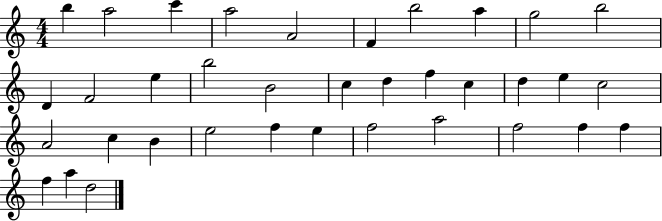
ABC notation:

X:1
T:
M:4/4
L:1/8
K:C
b2 a4 c'2 | a4 A4 | F2 b4 a2 | g4 b4 |
D2 F4 e2 | b4 B4 | c2 d2 f2 c2 | d2 e2 c4 |
A4 c2 B2 | e4 f2 e2 | f4 a4 | f4 f2 f2 |
f2 a2 d4 |]